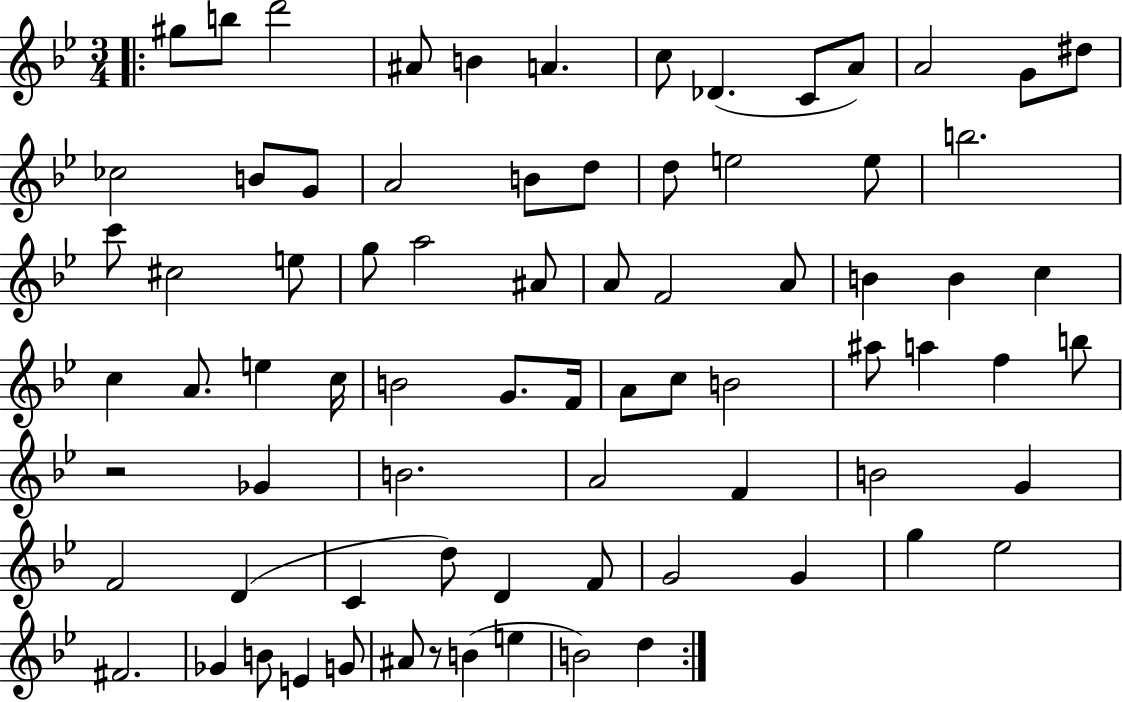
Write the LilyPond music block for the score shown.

{
  \clef treble
  \numericTimeSignature
  \time 3/4
  \key bes \major
  \repeat volta 2 { \bar ".|:" gis''8 b''8 d'''2 | ais'8 b'4 a'4. | c''8 des'4.( c'8 a'8) | a'2 g'8 dis''8 | \break ces''2 b'8 g'8 | a'2 b'8 d''8 | d''8 e''2 e''8 | b''2. | \break c'''8 cis''2 e''8 | g''8 a''2 ais'8 | a'8 f'2 a'8 | b'4 b'4 c''4 | \break c''4 a'8. e''4 c''16 | b'2 g'8. f'16 | a'8 c''8 b'2 | ais''8 a''4 f''4 b''8 | \break r2 ges'4 | b'2. | a'2 f'4 | b'2 g'4 | \break f'2 d'4( | c'4 d''8) d'4 f'8 | g'2 g'4 | g''4 ees''2 | \break fis'2. | ges'4 b'8 e'4 g'8 | ais'8 r8 b'4( e''4 | b'2) d''4 | \break }
}